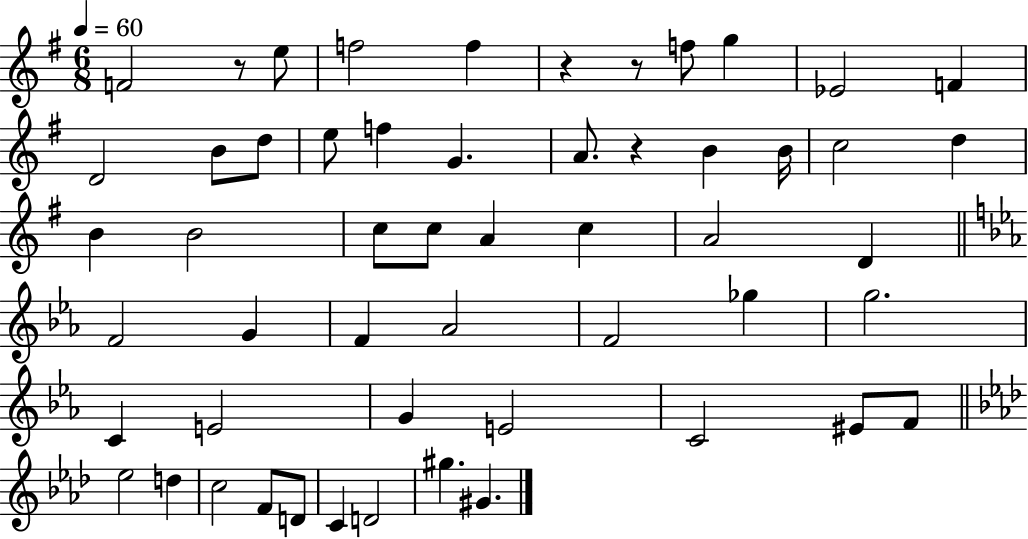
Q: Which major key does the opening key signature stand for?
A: G major